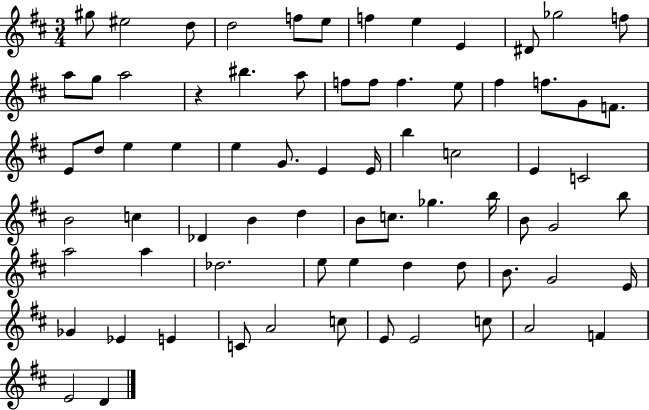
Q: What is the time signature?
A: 3/4